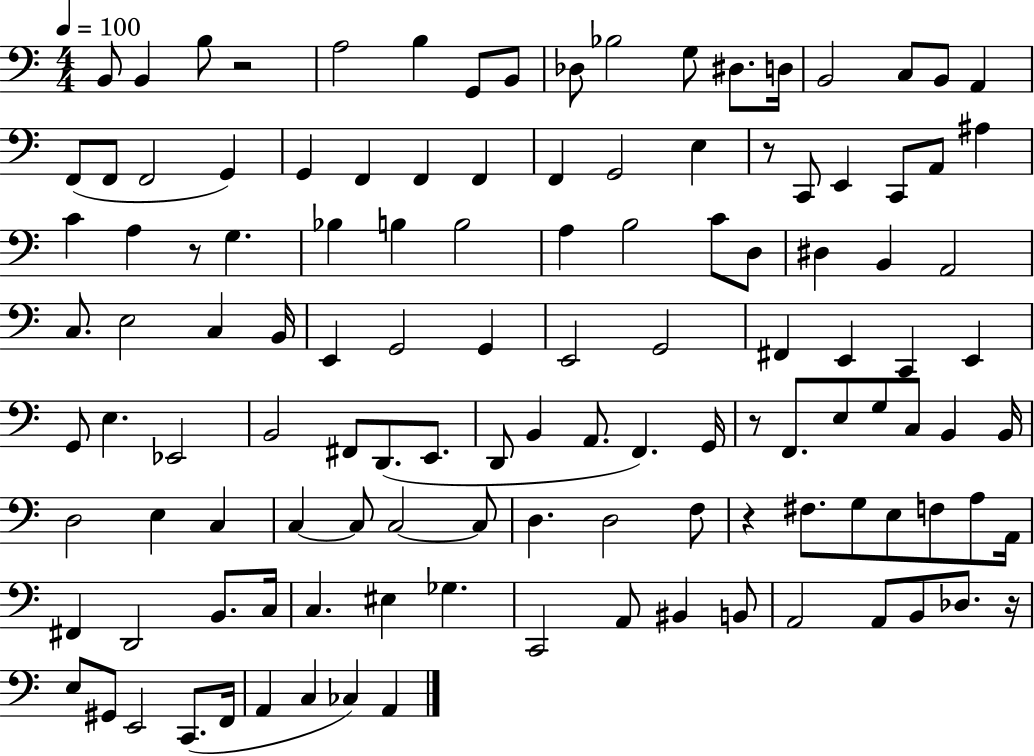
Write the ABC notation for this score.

X:1
T:
M:4/4
L:1/8
Q:1/4=100
K:C clef=bass
B,, B,,2 B, z4 | A,4 B,2 G,, B,, | _D, _B,4 G, ^D,3/2 =D,/2 | B,,4 C, B,, A,,2 |
(F,, F,, F,,4 G,,2) | G,,2 F,,2 F,,2 F,,2 | F,,2 G,,4 E,2 | z C,, E,,2 C,, A,, ^A,2 |
C2 A,2 z G,3 | _B,2 =B,2 =B,4 | A,2 B,4 C D, | ^D,2 B,,2 A,,4 |
C,3/2 E,4 C,2 B,,/2 | E,,2 G,,4 G,,2 | E,,4 G,,4 | ^F,,2 E,,2 C,,2 E,,2 |
G,, E,3 _E,,4 | B,,4 ^F,, (D,,3/2 E,,3/2 | D,, B,,2 A,,3/2 F,,3) G,,/2 | z F,,3/2 E, G, C, B,,2 B,,/2 |
D,4 E,2 C,2 | C,2- C, C,4- C, | D,3 D,4 F, | z2 ^F,3/2 G, E, =F, A, A,,/2 |
^F,,2 D,,4 B,,3/2 C,/2 | C,3 ^E,2 _G,3 | C,,4 A,, ^B,,2 =B,, | A,,4 A,, B,, _D,3/2 z/2 |
E, ^G,, E,,4 (C,,3/2 F,,/2 | A,,2 C,2 _C,2) A,,2 |]